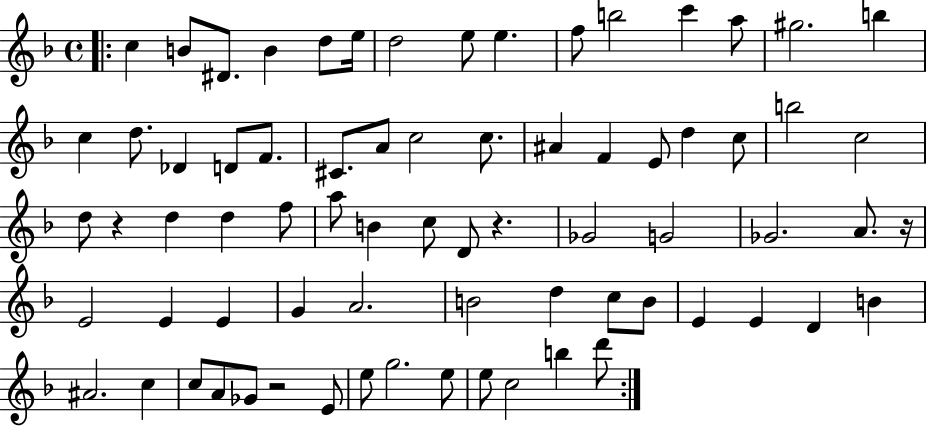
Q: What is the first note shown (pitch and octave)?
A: C5